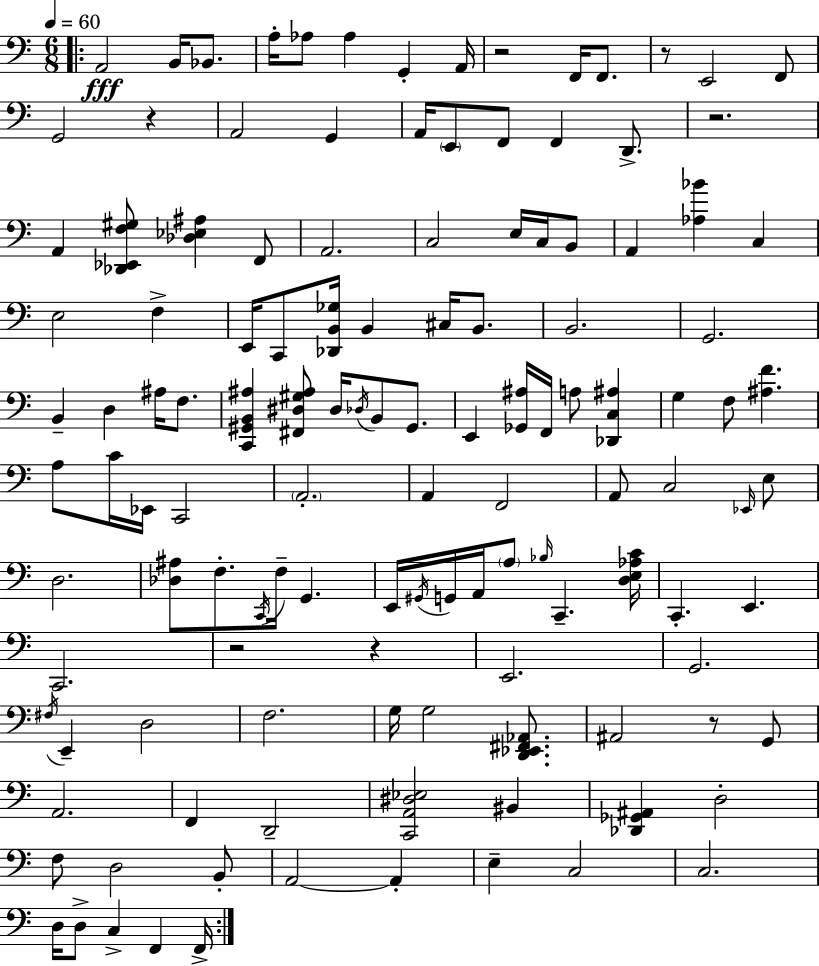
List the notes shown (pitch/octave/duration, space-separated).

A2/h B2/s Bb2/e. A3/s Ab3/e Ab3/q G2/q A2/s R/h F2/s F2/e. R/e E2/h F2/e G2/h R/q A2/h G2/q A2/s E2/e F2/e F2/q D2/e. R/h. A2/q [Db2,Eb2,F3,G#3]/e [Db3,Eb3,A#3]/q F2/e A2/h. C3/h E3/s C3/s B2/e A2/q [Ab3,Bb4]/q C3/q E3/h F3/q E2/s C2/e [Db2,B2,Gb3]/s B2/q C#3/s B2/e. B2/h. G2/h. B2/q D3/q A#3/s F3/e. [C2,G#2,B2,A#3]/q [F#2,D#3,G#3,A#3]/e D#3/s {Db3/s} B2/e G#2/e. E2/q [Gb2,A#3]/s F2/s A3/e [Db2,C3,A#3]/q G3/q F3/e [A#3,F4]/q. A3/e C4/s Eb2/s C2/h A2/h. A2/q F2/h A2/e C3/h {Eb2/s} E3/e D3/h. [Db3,A#3]/e F3/e. {C2/s} F3/s G2/q. E2/s {G#2/s} G2/s A2/s A3/e {Bb3/s} C2/q. [D3,E3,Ab3,C4]/s C2/q. E2/q. C2/h. R/h R/q E2/h. G2/h. {F#3/s} E2/q D3/h F3/h. G3/s G3/h [D2,Eb2,F#2,Ab2]/e. A#2/h R/e G2/e A2/h. F2/q D2/h [C2,A2,D#3,Eb3]/h B#2/q [Db2,Gb2,A#2]/q D3/h F3/e D3/h B2/e A2/h A2/q E3/q C3/h C3/h. D3/s D3/e C3/q F2/q F2/s